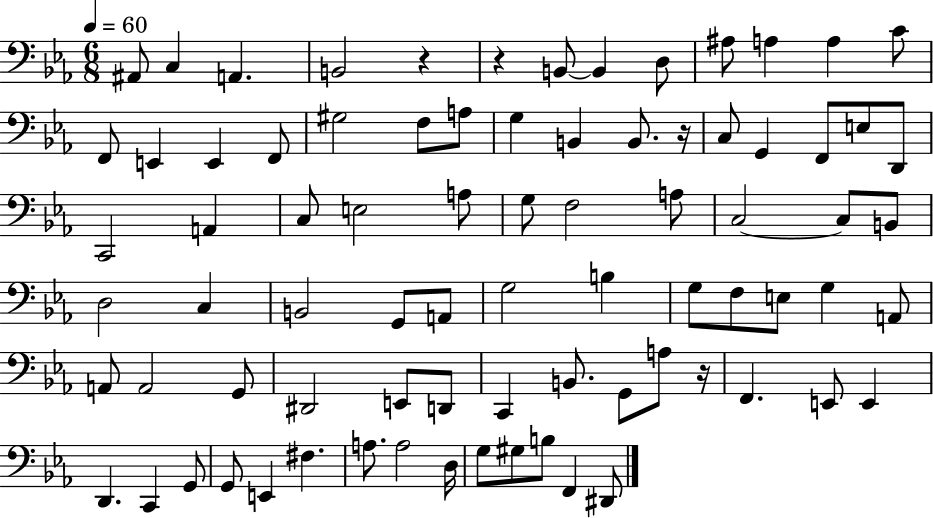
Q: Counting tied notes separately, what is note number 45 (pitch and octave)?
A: G3